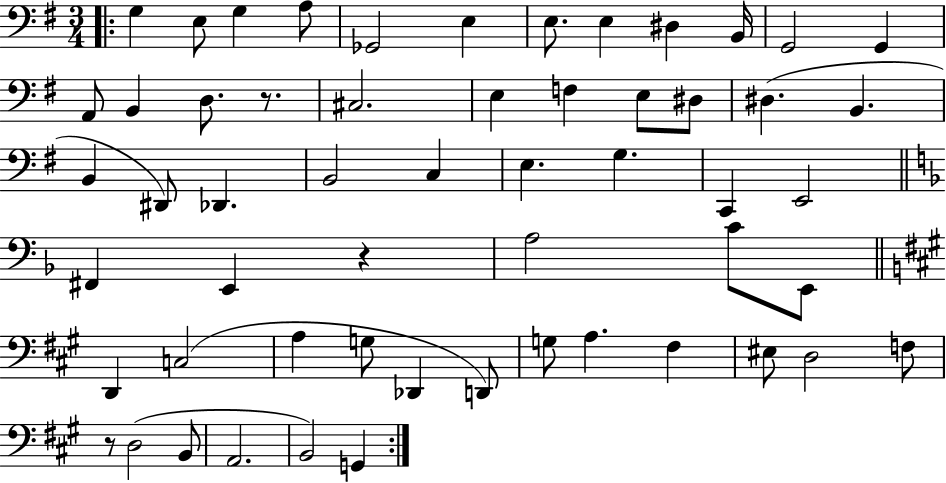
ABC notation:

X:1
T:
M:3/4
L:1/8
K:G clef=bass
|: G,2 E, G,2 A, | _G,,4 E,2 | E,3/2 E,2 ^D,2 B,,/2 | G,,4 G,,2 |
A,, B,,2 D,3/2 z3/2 | ^C,6 | E,2 =F,2 E, ^D, | (^D,3 B,,3 |
B,,2 ^D,,) _D,,3 | B,,4 C,2 | E,3 G,3 | C,,2 E,,4 ||
K:F clef=bass
^F,,2 E,,2 z2 | A,4 C E,, ||
K:A clef=bass
D,,2 (=C,4 | A,2 =G, _D,,2 =D,,) | =G, A,3 F,2 | ^E, D,4 =F, |
z (D,4 B,, | A,,6 | B,,4) =G,,2 :|